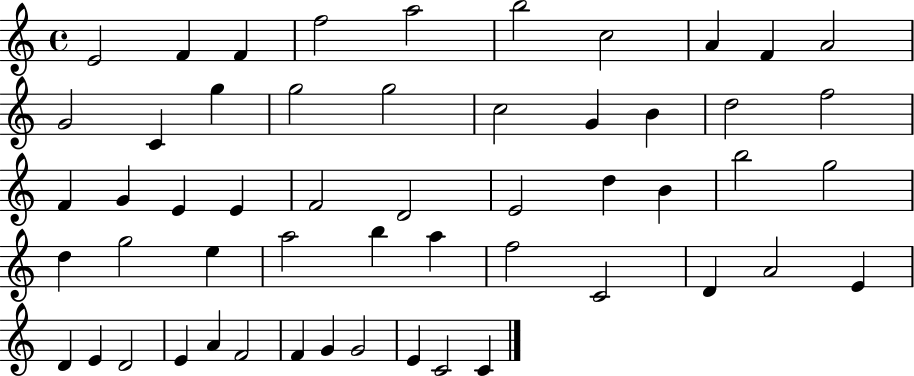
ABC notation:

X:1
T:
M:C
L:1/8
K:C
E4 F2 F2 | f4 a4 | b4 c4 | A2 F2 A4 |
G4 C2 g2 | g4 g4 | c4 G2 B2 | d4 f4 |
F2 G2 E2 E2 | F4 D4 | E4 d2 B2 | b4 g4 |
d2 g4 e2 | a4 b2 a2 | f4 C4 | D2 A4 E2 |
D2 E2 D4 | E2 A2 F4 | F2 G2 G4 | E2 C4 C2 |]